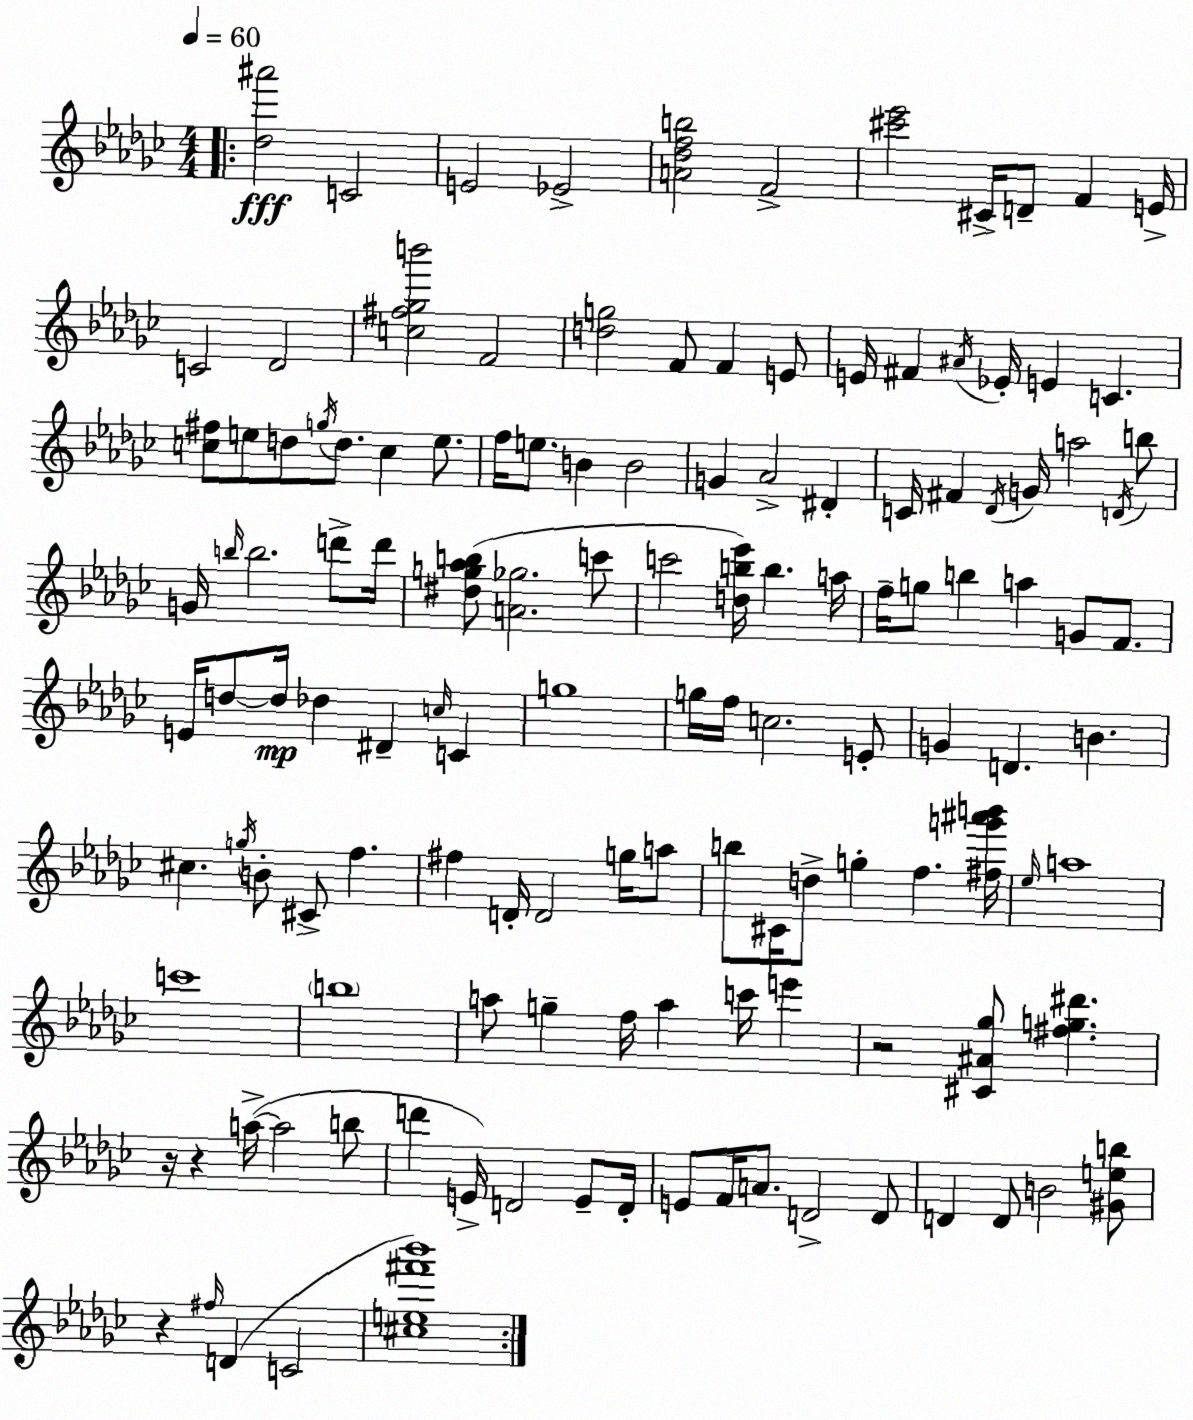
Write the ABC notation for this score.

X:1
T:
M:4/4
L:1/8
Q:1/4=60
K:Ebm
|: !fff![d^a']4 =C4 | =E4 !accent!_E4 | [=Adf=b]4 !accent!F4 | [^c'e']4 !accent!^C/2 !tenuto!=D F2 !accent!=E/2 |
=C4 D4 | [=c^fg=b']4 =F4 | [=d=g]4 F F2 =E | =E/2 ^F2 {/^A/2} ._E/2 =E2 =C3 |
[=c^f] =e =d {/=g/2} =d3/2 =c2 =e3/2 | f/2 =e3/2 =B2 =B4 | =G2 !accent!A4 .^D2 | =C/2 ^F2 {/D/2} =G/2 =a4 {/=D/2} =b |
=G/2 {=b/2} =b6 !accent!=d' =d'/2 | ([^d=ga=b] [=A_g]6 =c' | =c'4 [=d=be']/2) =b3 =a/2 | !tenuto!f/2 =g =b2 =a2 =G F3/2 |
=E/2 =d- !mp!=d/2 _d2 !tenuto!^D2 {=c/2} =C2 | =g8 | =g/2 f/2 =c6 .=E | =G2 =D3 =B3 |
^c3 {/=g/2} .=B !accent!^C f3 | ^f2 .=D/2 =D4 =g/2 =a | =b ^C/2 !accent!=d .=g2 f3 [^f=g'^a'=b']/2 | {e/2} =a8 |
=c'8 | =b8 | =a !tenuto!=g2 f/2 =a2 =c'/2 =e'2 | z4 [^C^Ag] [^f=g^d']3 |
z/2 z2 (!accent!=a/2- =a4 =b | =d'2 !accent!=E/2) =D4 !tenuto!=E .=D/2 | =E F/2 =A3/2 !accent!=D4 =D | =D2 =D =B4 [^G=e=b] |
z2 {^f/2} (=D2 =C4 | [^c=e^f'b']8) :|